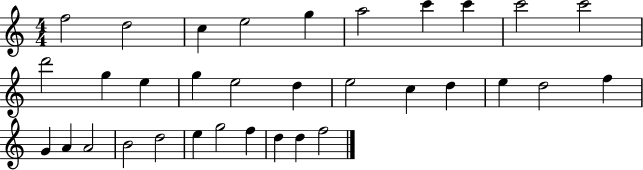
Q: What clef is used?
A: treble